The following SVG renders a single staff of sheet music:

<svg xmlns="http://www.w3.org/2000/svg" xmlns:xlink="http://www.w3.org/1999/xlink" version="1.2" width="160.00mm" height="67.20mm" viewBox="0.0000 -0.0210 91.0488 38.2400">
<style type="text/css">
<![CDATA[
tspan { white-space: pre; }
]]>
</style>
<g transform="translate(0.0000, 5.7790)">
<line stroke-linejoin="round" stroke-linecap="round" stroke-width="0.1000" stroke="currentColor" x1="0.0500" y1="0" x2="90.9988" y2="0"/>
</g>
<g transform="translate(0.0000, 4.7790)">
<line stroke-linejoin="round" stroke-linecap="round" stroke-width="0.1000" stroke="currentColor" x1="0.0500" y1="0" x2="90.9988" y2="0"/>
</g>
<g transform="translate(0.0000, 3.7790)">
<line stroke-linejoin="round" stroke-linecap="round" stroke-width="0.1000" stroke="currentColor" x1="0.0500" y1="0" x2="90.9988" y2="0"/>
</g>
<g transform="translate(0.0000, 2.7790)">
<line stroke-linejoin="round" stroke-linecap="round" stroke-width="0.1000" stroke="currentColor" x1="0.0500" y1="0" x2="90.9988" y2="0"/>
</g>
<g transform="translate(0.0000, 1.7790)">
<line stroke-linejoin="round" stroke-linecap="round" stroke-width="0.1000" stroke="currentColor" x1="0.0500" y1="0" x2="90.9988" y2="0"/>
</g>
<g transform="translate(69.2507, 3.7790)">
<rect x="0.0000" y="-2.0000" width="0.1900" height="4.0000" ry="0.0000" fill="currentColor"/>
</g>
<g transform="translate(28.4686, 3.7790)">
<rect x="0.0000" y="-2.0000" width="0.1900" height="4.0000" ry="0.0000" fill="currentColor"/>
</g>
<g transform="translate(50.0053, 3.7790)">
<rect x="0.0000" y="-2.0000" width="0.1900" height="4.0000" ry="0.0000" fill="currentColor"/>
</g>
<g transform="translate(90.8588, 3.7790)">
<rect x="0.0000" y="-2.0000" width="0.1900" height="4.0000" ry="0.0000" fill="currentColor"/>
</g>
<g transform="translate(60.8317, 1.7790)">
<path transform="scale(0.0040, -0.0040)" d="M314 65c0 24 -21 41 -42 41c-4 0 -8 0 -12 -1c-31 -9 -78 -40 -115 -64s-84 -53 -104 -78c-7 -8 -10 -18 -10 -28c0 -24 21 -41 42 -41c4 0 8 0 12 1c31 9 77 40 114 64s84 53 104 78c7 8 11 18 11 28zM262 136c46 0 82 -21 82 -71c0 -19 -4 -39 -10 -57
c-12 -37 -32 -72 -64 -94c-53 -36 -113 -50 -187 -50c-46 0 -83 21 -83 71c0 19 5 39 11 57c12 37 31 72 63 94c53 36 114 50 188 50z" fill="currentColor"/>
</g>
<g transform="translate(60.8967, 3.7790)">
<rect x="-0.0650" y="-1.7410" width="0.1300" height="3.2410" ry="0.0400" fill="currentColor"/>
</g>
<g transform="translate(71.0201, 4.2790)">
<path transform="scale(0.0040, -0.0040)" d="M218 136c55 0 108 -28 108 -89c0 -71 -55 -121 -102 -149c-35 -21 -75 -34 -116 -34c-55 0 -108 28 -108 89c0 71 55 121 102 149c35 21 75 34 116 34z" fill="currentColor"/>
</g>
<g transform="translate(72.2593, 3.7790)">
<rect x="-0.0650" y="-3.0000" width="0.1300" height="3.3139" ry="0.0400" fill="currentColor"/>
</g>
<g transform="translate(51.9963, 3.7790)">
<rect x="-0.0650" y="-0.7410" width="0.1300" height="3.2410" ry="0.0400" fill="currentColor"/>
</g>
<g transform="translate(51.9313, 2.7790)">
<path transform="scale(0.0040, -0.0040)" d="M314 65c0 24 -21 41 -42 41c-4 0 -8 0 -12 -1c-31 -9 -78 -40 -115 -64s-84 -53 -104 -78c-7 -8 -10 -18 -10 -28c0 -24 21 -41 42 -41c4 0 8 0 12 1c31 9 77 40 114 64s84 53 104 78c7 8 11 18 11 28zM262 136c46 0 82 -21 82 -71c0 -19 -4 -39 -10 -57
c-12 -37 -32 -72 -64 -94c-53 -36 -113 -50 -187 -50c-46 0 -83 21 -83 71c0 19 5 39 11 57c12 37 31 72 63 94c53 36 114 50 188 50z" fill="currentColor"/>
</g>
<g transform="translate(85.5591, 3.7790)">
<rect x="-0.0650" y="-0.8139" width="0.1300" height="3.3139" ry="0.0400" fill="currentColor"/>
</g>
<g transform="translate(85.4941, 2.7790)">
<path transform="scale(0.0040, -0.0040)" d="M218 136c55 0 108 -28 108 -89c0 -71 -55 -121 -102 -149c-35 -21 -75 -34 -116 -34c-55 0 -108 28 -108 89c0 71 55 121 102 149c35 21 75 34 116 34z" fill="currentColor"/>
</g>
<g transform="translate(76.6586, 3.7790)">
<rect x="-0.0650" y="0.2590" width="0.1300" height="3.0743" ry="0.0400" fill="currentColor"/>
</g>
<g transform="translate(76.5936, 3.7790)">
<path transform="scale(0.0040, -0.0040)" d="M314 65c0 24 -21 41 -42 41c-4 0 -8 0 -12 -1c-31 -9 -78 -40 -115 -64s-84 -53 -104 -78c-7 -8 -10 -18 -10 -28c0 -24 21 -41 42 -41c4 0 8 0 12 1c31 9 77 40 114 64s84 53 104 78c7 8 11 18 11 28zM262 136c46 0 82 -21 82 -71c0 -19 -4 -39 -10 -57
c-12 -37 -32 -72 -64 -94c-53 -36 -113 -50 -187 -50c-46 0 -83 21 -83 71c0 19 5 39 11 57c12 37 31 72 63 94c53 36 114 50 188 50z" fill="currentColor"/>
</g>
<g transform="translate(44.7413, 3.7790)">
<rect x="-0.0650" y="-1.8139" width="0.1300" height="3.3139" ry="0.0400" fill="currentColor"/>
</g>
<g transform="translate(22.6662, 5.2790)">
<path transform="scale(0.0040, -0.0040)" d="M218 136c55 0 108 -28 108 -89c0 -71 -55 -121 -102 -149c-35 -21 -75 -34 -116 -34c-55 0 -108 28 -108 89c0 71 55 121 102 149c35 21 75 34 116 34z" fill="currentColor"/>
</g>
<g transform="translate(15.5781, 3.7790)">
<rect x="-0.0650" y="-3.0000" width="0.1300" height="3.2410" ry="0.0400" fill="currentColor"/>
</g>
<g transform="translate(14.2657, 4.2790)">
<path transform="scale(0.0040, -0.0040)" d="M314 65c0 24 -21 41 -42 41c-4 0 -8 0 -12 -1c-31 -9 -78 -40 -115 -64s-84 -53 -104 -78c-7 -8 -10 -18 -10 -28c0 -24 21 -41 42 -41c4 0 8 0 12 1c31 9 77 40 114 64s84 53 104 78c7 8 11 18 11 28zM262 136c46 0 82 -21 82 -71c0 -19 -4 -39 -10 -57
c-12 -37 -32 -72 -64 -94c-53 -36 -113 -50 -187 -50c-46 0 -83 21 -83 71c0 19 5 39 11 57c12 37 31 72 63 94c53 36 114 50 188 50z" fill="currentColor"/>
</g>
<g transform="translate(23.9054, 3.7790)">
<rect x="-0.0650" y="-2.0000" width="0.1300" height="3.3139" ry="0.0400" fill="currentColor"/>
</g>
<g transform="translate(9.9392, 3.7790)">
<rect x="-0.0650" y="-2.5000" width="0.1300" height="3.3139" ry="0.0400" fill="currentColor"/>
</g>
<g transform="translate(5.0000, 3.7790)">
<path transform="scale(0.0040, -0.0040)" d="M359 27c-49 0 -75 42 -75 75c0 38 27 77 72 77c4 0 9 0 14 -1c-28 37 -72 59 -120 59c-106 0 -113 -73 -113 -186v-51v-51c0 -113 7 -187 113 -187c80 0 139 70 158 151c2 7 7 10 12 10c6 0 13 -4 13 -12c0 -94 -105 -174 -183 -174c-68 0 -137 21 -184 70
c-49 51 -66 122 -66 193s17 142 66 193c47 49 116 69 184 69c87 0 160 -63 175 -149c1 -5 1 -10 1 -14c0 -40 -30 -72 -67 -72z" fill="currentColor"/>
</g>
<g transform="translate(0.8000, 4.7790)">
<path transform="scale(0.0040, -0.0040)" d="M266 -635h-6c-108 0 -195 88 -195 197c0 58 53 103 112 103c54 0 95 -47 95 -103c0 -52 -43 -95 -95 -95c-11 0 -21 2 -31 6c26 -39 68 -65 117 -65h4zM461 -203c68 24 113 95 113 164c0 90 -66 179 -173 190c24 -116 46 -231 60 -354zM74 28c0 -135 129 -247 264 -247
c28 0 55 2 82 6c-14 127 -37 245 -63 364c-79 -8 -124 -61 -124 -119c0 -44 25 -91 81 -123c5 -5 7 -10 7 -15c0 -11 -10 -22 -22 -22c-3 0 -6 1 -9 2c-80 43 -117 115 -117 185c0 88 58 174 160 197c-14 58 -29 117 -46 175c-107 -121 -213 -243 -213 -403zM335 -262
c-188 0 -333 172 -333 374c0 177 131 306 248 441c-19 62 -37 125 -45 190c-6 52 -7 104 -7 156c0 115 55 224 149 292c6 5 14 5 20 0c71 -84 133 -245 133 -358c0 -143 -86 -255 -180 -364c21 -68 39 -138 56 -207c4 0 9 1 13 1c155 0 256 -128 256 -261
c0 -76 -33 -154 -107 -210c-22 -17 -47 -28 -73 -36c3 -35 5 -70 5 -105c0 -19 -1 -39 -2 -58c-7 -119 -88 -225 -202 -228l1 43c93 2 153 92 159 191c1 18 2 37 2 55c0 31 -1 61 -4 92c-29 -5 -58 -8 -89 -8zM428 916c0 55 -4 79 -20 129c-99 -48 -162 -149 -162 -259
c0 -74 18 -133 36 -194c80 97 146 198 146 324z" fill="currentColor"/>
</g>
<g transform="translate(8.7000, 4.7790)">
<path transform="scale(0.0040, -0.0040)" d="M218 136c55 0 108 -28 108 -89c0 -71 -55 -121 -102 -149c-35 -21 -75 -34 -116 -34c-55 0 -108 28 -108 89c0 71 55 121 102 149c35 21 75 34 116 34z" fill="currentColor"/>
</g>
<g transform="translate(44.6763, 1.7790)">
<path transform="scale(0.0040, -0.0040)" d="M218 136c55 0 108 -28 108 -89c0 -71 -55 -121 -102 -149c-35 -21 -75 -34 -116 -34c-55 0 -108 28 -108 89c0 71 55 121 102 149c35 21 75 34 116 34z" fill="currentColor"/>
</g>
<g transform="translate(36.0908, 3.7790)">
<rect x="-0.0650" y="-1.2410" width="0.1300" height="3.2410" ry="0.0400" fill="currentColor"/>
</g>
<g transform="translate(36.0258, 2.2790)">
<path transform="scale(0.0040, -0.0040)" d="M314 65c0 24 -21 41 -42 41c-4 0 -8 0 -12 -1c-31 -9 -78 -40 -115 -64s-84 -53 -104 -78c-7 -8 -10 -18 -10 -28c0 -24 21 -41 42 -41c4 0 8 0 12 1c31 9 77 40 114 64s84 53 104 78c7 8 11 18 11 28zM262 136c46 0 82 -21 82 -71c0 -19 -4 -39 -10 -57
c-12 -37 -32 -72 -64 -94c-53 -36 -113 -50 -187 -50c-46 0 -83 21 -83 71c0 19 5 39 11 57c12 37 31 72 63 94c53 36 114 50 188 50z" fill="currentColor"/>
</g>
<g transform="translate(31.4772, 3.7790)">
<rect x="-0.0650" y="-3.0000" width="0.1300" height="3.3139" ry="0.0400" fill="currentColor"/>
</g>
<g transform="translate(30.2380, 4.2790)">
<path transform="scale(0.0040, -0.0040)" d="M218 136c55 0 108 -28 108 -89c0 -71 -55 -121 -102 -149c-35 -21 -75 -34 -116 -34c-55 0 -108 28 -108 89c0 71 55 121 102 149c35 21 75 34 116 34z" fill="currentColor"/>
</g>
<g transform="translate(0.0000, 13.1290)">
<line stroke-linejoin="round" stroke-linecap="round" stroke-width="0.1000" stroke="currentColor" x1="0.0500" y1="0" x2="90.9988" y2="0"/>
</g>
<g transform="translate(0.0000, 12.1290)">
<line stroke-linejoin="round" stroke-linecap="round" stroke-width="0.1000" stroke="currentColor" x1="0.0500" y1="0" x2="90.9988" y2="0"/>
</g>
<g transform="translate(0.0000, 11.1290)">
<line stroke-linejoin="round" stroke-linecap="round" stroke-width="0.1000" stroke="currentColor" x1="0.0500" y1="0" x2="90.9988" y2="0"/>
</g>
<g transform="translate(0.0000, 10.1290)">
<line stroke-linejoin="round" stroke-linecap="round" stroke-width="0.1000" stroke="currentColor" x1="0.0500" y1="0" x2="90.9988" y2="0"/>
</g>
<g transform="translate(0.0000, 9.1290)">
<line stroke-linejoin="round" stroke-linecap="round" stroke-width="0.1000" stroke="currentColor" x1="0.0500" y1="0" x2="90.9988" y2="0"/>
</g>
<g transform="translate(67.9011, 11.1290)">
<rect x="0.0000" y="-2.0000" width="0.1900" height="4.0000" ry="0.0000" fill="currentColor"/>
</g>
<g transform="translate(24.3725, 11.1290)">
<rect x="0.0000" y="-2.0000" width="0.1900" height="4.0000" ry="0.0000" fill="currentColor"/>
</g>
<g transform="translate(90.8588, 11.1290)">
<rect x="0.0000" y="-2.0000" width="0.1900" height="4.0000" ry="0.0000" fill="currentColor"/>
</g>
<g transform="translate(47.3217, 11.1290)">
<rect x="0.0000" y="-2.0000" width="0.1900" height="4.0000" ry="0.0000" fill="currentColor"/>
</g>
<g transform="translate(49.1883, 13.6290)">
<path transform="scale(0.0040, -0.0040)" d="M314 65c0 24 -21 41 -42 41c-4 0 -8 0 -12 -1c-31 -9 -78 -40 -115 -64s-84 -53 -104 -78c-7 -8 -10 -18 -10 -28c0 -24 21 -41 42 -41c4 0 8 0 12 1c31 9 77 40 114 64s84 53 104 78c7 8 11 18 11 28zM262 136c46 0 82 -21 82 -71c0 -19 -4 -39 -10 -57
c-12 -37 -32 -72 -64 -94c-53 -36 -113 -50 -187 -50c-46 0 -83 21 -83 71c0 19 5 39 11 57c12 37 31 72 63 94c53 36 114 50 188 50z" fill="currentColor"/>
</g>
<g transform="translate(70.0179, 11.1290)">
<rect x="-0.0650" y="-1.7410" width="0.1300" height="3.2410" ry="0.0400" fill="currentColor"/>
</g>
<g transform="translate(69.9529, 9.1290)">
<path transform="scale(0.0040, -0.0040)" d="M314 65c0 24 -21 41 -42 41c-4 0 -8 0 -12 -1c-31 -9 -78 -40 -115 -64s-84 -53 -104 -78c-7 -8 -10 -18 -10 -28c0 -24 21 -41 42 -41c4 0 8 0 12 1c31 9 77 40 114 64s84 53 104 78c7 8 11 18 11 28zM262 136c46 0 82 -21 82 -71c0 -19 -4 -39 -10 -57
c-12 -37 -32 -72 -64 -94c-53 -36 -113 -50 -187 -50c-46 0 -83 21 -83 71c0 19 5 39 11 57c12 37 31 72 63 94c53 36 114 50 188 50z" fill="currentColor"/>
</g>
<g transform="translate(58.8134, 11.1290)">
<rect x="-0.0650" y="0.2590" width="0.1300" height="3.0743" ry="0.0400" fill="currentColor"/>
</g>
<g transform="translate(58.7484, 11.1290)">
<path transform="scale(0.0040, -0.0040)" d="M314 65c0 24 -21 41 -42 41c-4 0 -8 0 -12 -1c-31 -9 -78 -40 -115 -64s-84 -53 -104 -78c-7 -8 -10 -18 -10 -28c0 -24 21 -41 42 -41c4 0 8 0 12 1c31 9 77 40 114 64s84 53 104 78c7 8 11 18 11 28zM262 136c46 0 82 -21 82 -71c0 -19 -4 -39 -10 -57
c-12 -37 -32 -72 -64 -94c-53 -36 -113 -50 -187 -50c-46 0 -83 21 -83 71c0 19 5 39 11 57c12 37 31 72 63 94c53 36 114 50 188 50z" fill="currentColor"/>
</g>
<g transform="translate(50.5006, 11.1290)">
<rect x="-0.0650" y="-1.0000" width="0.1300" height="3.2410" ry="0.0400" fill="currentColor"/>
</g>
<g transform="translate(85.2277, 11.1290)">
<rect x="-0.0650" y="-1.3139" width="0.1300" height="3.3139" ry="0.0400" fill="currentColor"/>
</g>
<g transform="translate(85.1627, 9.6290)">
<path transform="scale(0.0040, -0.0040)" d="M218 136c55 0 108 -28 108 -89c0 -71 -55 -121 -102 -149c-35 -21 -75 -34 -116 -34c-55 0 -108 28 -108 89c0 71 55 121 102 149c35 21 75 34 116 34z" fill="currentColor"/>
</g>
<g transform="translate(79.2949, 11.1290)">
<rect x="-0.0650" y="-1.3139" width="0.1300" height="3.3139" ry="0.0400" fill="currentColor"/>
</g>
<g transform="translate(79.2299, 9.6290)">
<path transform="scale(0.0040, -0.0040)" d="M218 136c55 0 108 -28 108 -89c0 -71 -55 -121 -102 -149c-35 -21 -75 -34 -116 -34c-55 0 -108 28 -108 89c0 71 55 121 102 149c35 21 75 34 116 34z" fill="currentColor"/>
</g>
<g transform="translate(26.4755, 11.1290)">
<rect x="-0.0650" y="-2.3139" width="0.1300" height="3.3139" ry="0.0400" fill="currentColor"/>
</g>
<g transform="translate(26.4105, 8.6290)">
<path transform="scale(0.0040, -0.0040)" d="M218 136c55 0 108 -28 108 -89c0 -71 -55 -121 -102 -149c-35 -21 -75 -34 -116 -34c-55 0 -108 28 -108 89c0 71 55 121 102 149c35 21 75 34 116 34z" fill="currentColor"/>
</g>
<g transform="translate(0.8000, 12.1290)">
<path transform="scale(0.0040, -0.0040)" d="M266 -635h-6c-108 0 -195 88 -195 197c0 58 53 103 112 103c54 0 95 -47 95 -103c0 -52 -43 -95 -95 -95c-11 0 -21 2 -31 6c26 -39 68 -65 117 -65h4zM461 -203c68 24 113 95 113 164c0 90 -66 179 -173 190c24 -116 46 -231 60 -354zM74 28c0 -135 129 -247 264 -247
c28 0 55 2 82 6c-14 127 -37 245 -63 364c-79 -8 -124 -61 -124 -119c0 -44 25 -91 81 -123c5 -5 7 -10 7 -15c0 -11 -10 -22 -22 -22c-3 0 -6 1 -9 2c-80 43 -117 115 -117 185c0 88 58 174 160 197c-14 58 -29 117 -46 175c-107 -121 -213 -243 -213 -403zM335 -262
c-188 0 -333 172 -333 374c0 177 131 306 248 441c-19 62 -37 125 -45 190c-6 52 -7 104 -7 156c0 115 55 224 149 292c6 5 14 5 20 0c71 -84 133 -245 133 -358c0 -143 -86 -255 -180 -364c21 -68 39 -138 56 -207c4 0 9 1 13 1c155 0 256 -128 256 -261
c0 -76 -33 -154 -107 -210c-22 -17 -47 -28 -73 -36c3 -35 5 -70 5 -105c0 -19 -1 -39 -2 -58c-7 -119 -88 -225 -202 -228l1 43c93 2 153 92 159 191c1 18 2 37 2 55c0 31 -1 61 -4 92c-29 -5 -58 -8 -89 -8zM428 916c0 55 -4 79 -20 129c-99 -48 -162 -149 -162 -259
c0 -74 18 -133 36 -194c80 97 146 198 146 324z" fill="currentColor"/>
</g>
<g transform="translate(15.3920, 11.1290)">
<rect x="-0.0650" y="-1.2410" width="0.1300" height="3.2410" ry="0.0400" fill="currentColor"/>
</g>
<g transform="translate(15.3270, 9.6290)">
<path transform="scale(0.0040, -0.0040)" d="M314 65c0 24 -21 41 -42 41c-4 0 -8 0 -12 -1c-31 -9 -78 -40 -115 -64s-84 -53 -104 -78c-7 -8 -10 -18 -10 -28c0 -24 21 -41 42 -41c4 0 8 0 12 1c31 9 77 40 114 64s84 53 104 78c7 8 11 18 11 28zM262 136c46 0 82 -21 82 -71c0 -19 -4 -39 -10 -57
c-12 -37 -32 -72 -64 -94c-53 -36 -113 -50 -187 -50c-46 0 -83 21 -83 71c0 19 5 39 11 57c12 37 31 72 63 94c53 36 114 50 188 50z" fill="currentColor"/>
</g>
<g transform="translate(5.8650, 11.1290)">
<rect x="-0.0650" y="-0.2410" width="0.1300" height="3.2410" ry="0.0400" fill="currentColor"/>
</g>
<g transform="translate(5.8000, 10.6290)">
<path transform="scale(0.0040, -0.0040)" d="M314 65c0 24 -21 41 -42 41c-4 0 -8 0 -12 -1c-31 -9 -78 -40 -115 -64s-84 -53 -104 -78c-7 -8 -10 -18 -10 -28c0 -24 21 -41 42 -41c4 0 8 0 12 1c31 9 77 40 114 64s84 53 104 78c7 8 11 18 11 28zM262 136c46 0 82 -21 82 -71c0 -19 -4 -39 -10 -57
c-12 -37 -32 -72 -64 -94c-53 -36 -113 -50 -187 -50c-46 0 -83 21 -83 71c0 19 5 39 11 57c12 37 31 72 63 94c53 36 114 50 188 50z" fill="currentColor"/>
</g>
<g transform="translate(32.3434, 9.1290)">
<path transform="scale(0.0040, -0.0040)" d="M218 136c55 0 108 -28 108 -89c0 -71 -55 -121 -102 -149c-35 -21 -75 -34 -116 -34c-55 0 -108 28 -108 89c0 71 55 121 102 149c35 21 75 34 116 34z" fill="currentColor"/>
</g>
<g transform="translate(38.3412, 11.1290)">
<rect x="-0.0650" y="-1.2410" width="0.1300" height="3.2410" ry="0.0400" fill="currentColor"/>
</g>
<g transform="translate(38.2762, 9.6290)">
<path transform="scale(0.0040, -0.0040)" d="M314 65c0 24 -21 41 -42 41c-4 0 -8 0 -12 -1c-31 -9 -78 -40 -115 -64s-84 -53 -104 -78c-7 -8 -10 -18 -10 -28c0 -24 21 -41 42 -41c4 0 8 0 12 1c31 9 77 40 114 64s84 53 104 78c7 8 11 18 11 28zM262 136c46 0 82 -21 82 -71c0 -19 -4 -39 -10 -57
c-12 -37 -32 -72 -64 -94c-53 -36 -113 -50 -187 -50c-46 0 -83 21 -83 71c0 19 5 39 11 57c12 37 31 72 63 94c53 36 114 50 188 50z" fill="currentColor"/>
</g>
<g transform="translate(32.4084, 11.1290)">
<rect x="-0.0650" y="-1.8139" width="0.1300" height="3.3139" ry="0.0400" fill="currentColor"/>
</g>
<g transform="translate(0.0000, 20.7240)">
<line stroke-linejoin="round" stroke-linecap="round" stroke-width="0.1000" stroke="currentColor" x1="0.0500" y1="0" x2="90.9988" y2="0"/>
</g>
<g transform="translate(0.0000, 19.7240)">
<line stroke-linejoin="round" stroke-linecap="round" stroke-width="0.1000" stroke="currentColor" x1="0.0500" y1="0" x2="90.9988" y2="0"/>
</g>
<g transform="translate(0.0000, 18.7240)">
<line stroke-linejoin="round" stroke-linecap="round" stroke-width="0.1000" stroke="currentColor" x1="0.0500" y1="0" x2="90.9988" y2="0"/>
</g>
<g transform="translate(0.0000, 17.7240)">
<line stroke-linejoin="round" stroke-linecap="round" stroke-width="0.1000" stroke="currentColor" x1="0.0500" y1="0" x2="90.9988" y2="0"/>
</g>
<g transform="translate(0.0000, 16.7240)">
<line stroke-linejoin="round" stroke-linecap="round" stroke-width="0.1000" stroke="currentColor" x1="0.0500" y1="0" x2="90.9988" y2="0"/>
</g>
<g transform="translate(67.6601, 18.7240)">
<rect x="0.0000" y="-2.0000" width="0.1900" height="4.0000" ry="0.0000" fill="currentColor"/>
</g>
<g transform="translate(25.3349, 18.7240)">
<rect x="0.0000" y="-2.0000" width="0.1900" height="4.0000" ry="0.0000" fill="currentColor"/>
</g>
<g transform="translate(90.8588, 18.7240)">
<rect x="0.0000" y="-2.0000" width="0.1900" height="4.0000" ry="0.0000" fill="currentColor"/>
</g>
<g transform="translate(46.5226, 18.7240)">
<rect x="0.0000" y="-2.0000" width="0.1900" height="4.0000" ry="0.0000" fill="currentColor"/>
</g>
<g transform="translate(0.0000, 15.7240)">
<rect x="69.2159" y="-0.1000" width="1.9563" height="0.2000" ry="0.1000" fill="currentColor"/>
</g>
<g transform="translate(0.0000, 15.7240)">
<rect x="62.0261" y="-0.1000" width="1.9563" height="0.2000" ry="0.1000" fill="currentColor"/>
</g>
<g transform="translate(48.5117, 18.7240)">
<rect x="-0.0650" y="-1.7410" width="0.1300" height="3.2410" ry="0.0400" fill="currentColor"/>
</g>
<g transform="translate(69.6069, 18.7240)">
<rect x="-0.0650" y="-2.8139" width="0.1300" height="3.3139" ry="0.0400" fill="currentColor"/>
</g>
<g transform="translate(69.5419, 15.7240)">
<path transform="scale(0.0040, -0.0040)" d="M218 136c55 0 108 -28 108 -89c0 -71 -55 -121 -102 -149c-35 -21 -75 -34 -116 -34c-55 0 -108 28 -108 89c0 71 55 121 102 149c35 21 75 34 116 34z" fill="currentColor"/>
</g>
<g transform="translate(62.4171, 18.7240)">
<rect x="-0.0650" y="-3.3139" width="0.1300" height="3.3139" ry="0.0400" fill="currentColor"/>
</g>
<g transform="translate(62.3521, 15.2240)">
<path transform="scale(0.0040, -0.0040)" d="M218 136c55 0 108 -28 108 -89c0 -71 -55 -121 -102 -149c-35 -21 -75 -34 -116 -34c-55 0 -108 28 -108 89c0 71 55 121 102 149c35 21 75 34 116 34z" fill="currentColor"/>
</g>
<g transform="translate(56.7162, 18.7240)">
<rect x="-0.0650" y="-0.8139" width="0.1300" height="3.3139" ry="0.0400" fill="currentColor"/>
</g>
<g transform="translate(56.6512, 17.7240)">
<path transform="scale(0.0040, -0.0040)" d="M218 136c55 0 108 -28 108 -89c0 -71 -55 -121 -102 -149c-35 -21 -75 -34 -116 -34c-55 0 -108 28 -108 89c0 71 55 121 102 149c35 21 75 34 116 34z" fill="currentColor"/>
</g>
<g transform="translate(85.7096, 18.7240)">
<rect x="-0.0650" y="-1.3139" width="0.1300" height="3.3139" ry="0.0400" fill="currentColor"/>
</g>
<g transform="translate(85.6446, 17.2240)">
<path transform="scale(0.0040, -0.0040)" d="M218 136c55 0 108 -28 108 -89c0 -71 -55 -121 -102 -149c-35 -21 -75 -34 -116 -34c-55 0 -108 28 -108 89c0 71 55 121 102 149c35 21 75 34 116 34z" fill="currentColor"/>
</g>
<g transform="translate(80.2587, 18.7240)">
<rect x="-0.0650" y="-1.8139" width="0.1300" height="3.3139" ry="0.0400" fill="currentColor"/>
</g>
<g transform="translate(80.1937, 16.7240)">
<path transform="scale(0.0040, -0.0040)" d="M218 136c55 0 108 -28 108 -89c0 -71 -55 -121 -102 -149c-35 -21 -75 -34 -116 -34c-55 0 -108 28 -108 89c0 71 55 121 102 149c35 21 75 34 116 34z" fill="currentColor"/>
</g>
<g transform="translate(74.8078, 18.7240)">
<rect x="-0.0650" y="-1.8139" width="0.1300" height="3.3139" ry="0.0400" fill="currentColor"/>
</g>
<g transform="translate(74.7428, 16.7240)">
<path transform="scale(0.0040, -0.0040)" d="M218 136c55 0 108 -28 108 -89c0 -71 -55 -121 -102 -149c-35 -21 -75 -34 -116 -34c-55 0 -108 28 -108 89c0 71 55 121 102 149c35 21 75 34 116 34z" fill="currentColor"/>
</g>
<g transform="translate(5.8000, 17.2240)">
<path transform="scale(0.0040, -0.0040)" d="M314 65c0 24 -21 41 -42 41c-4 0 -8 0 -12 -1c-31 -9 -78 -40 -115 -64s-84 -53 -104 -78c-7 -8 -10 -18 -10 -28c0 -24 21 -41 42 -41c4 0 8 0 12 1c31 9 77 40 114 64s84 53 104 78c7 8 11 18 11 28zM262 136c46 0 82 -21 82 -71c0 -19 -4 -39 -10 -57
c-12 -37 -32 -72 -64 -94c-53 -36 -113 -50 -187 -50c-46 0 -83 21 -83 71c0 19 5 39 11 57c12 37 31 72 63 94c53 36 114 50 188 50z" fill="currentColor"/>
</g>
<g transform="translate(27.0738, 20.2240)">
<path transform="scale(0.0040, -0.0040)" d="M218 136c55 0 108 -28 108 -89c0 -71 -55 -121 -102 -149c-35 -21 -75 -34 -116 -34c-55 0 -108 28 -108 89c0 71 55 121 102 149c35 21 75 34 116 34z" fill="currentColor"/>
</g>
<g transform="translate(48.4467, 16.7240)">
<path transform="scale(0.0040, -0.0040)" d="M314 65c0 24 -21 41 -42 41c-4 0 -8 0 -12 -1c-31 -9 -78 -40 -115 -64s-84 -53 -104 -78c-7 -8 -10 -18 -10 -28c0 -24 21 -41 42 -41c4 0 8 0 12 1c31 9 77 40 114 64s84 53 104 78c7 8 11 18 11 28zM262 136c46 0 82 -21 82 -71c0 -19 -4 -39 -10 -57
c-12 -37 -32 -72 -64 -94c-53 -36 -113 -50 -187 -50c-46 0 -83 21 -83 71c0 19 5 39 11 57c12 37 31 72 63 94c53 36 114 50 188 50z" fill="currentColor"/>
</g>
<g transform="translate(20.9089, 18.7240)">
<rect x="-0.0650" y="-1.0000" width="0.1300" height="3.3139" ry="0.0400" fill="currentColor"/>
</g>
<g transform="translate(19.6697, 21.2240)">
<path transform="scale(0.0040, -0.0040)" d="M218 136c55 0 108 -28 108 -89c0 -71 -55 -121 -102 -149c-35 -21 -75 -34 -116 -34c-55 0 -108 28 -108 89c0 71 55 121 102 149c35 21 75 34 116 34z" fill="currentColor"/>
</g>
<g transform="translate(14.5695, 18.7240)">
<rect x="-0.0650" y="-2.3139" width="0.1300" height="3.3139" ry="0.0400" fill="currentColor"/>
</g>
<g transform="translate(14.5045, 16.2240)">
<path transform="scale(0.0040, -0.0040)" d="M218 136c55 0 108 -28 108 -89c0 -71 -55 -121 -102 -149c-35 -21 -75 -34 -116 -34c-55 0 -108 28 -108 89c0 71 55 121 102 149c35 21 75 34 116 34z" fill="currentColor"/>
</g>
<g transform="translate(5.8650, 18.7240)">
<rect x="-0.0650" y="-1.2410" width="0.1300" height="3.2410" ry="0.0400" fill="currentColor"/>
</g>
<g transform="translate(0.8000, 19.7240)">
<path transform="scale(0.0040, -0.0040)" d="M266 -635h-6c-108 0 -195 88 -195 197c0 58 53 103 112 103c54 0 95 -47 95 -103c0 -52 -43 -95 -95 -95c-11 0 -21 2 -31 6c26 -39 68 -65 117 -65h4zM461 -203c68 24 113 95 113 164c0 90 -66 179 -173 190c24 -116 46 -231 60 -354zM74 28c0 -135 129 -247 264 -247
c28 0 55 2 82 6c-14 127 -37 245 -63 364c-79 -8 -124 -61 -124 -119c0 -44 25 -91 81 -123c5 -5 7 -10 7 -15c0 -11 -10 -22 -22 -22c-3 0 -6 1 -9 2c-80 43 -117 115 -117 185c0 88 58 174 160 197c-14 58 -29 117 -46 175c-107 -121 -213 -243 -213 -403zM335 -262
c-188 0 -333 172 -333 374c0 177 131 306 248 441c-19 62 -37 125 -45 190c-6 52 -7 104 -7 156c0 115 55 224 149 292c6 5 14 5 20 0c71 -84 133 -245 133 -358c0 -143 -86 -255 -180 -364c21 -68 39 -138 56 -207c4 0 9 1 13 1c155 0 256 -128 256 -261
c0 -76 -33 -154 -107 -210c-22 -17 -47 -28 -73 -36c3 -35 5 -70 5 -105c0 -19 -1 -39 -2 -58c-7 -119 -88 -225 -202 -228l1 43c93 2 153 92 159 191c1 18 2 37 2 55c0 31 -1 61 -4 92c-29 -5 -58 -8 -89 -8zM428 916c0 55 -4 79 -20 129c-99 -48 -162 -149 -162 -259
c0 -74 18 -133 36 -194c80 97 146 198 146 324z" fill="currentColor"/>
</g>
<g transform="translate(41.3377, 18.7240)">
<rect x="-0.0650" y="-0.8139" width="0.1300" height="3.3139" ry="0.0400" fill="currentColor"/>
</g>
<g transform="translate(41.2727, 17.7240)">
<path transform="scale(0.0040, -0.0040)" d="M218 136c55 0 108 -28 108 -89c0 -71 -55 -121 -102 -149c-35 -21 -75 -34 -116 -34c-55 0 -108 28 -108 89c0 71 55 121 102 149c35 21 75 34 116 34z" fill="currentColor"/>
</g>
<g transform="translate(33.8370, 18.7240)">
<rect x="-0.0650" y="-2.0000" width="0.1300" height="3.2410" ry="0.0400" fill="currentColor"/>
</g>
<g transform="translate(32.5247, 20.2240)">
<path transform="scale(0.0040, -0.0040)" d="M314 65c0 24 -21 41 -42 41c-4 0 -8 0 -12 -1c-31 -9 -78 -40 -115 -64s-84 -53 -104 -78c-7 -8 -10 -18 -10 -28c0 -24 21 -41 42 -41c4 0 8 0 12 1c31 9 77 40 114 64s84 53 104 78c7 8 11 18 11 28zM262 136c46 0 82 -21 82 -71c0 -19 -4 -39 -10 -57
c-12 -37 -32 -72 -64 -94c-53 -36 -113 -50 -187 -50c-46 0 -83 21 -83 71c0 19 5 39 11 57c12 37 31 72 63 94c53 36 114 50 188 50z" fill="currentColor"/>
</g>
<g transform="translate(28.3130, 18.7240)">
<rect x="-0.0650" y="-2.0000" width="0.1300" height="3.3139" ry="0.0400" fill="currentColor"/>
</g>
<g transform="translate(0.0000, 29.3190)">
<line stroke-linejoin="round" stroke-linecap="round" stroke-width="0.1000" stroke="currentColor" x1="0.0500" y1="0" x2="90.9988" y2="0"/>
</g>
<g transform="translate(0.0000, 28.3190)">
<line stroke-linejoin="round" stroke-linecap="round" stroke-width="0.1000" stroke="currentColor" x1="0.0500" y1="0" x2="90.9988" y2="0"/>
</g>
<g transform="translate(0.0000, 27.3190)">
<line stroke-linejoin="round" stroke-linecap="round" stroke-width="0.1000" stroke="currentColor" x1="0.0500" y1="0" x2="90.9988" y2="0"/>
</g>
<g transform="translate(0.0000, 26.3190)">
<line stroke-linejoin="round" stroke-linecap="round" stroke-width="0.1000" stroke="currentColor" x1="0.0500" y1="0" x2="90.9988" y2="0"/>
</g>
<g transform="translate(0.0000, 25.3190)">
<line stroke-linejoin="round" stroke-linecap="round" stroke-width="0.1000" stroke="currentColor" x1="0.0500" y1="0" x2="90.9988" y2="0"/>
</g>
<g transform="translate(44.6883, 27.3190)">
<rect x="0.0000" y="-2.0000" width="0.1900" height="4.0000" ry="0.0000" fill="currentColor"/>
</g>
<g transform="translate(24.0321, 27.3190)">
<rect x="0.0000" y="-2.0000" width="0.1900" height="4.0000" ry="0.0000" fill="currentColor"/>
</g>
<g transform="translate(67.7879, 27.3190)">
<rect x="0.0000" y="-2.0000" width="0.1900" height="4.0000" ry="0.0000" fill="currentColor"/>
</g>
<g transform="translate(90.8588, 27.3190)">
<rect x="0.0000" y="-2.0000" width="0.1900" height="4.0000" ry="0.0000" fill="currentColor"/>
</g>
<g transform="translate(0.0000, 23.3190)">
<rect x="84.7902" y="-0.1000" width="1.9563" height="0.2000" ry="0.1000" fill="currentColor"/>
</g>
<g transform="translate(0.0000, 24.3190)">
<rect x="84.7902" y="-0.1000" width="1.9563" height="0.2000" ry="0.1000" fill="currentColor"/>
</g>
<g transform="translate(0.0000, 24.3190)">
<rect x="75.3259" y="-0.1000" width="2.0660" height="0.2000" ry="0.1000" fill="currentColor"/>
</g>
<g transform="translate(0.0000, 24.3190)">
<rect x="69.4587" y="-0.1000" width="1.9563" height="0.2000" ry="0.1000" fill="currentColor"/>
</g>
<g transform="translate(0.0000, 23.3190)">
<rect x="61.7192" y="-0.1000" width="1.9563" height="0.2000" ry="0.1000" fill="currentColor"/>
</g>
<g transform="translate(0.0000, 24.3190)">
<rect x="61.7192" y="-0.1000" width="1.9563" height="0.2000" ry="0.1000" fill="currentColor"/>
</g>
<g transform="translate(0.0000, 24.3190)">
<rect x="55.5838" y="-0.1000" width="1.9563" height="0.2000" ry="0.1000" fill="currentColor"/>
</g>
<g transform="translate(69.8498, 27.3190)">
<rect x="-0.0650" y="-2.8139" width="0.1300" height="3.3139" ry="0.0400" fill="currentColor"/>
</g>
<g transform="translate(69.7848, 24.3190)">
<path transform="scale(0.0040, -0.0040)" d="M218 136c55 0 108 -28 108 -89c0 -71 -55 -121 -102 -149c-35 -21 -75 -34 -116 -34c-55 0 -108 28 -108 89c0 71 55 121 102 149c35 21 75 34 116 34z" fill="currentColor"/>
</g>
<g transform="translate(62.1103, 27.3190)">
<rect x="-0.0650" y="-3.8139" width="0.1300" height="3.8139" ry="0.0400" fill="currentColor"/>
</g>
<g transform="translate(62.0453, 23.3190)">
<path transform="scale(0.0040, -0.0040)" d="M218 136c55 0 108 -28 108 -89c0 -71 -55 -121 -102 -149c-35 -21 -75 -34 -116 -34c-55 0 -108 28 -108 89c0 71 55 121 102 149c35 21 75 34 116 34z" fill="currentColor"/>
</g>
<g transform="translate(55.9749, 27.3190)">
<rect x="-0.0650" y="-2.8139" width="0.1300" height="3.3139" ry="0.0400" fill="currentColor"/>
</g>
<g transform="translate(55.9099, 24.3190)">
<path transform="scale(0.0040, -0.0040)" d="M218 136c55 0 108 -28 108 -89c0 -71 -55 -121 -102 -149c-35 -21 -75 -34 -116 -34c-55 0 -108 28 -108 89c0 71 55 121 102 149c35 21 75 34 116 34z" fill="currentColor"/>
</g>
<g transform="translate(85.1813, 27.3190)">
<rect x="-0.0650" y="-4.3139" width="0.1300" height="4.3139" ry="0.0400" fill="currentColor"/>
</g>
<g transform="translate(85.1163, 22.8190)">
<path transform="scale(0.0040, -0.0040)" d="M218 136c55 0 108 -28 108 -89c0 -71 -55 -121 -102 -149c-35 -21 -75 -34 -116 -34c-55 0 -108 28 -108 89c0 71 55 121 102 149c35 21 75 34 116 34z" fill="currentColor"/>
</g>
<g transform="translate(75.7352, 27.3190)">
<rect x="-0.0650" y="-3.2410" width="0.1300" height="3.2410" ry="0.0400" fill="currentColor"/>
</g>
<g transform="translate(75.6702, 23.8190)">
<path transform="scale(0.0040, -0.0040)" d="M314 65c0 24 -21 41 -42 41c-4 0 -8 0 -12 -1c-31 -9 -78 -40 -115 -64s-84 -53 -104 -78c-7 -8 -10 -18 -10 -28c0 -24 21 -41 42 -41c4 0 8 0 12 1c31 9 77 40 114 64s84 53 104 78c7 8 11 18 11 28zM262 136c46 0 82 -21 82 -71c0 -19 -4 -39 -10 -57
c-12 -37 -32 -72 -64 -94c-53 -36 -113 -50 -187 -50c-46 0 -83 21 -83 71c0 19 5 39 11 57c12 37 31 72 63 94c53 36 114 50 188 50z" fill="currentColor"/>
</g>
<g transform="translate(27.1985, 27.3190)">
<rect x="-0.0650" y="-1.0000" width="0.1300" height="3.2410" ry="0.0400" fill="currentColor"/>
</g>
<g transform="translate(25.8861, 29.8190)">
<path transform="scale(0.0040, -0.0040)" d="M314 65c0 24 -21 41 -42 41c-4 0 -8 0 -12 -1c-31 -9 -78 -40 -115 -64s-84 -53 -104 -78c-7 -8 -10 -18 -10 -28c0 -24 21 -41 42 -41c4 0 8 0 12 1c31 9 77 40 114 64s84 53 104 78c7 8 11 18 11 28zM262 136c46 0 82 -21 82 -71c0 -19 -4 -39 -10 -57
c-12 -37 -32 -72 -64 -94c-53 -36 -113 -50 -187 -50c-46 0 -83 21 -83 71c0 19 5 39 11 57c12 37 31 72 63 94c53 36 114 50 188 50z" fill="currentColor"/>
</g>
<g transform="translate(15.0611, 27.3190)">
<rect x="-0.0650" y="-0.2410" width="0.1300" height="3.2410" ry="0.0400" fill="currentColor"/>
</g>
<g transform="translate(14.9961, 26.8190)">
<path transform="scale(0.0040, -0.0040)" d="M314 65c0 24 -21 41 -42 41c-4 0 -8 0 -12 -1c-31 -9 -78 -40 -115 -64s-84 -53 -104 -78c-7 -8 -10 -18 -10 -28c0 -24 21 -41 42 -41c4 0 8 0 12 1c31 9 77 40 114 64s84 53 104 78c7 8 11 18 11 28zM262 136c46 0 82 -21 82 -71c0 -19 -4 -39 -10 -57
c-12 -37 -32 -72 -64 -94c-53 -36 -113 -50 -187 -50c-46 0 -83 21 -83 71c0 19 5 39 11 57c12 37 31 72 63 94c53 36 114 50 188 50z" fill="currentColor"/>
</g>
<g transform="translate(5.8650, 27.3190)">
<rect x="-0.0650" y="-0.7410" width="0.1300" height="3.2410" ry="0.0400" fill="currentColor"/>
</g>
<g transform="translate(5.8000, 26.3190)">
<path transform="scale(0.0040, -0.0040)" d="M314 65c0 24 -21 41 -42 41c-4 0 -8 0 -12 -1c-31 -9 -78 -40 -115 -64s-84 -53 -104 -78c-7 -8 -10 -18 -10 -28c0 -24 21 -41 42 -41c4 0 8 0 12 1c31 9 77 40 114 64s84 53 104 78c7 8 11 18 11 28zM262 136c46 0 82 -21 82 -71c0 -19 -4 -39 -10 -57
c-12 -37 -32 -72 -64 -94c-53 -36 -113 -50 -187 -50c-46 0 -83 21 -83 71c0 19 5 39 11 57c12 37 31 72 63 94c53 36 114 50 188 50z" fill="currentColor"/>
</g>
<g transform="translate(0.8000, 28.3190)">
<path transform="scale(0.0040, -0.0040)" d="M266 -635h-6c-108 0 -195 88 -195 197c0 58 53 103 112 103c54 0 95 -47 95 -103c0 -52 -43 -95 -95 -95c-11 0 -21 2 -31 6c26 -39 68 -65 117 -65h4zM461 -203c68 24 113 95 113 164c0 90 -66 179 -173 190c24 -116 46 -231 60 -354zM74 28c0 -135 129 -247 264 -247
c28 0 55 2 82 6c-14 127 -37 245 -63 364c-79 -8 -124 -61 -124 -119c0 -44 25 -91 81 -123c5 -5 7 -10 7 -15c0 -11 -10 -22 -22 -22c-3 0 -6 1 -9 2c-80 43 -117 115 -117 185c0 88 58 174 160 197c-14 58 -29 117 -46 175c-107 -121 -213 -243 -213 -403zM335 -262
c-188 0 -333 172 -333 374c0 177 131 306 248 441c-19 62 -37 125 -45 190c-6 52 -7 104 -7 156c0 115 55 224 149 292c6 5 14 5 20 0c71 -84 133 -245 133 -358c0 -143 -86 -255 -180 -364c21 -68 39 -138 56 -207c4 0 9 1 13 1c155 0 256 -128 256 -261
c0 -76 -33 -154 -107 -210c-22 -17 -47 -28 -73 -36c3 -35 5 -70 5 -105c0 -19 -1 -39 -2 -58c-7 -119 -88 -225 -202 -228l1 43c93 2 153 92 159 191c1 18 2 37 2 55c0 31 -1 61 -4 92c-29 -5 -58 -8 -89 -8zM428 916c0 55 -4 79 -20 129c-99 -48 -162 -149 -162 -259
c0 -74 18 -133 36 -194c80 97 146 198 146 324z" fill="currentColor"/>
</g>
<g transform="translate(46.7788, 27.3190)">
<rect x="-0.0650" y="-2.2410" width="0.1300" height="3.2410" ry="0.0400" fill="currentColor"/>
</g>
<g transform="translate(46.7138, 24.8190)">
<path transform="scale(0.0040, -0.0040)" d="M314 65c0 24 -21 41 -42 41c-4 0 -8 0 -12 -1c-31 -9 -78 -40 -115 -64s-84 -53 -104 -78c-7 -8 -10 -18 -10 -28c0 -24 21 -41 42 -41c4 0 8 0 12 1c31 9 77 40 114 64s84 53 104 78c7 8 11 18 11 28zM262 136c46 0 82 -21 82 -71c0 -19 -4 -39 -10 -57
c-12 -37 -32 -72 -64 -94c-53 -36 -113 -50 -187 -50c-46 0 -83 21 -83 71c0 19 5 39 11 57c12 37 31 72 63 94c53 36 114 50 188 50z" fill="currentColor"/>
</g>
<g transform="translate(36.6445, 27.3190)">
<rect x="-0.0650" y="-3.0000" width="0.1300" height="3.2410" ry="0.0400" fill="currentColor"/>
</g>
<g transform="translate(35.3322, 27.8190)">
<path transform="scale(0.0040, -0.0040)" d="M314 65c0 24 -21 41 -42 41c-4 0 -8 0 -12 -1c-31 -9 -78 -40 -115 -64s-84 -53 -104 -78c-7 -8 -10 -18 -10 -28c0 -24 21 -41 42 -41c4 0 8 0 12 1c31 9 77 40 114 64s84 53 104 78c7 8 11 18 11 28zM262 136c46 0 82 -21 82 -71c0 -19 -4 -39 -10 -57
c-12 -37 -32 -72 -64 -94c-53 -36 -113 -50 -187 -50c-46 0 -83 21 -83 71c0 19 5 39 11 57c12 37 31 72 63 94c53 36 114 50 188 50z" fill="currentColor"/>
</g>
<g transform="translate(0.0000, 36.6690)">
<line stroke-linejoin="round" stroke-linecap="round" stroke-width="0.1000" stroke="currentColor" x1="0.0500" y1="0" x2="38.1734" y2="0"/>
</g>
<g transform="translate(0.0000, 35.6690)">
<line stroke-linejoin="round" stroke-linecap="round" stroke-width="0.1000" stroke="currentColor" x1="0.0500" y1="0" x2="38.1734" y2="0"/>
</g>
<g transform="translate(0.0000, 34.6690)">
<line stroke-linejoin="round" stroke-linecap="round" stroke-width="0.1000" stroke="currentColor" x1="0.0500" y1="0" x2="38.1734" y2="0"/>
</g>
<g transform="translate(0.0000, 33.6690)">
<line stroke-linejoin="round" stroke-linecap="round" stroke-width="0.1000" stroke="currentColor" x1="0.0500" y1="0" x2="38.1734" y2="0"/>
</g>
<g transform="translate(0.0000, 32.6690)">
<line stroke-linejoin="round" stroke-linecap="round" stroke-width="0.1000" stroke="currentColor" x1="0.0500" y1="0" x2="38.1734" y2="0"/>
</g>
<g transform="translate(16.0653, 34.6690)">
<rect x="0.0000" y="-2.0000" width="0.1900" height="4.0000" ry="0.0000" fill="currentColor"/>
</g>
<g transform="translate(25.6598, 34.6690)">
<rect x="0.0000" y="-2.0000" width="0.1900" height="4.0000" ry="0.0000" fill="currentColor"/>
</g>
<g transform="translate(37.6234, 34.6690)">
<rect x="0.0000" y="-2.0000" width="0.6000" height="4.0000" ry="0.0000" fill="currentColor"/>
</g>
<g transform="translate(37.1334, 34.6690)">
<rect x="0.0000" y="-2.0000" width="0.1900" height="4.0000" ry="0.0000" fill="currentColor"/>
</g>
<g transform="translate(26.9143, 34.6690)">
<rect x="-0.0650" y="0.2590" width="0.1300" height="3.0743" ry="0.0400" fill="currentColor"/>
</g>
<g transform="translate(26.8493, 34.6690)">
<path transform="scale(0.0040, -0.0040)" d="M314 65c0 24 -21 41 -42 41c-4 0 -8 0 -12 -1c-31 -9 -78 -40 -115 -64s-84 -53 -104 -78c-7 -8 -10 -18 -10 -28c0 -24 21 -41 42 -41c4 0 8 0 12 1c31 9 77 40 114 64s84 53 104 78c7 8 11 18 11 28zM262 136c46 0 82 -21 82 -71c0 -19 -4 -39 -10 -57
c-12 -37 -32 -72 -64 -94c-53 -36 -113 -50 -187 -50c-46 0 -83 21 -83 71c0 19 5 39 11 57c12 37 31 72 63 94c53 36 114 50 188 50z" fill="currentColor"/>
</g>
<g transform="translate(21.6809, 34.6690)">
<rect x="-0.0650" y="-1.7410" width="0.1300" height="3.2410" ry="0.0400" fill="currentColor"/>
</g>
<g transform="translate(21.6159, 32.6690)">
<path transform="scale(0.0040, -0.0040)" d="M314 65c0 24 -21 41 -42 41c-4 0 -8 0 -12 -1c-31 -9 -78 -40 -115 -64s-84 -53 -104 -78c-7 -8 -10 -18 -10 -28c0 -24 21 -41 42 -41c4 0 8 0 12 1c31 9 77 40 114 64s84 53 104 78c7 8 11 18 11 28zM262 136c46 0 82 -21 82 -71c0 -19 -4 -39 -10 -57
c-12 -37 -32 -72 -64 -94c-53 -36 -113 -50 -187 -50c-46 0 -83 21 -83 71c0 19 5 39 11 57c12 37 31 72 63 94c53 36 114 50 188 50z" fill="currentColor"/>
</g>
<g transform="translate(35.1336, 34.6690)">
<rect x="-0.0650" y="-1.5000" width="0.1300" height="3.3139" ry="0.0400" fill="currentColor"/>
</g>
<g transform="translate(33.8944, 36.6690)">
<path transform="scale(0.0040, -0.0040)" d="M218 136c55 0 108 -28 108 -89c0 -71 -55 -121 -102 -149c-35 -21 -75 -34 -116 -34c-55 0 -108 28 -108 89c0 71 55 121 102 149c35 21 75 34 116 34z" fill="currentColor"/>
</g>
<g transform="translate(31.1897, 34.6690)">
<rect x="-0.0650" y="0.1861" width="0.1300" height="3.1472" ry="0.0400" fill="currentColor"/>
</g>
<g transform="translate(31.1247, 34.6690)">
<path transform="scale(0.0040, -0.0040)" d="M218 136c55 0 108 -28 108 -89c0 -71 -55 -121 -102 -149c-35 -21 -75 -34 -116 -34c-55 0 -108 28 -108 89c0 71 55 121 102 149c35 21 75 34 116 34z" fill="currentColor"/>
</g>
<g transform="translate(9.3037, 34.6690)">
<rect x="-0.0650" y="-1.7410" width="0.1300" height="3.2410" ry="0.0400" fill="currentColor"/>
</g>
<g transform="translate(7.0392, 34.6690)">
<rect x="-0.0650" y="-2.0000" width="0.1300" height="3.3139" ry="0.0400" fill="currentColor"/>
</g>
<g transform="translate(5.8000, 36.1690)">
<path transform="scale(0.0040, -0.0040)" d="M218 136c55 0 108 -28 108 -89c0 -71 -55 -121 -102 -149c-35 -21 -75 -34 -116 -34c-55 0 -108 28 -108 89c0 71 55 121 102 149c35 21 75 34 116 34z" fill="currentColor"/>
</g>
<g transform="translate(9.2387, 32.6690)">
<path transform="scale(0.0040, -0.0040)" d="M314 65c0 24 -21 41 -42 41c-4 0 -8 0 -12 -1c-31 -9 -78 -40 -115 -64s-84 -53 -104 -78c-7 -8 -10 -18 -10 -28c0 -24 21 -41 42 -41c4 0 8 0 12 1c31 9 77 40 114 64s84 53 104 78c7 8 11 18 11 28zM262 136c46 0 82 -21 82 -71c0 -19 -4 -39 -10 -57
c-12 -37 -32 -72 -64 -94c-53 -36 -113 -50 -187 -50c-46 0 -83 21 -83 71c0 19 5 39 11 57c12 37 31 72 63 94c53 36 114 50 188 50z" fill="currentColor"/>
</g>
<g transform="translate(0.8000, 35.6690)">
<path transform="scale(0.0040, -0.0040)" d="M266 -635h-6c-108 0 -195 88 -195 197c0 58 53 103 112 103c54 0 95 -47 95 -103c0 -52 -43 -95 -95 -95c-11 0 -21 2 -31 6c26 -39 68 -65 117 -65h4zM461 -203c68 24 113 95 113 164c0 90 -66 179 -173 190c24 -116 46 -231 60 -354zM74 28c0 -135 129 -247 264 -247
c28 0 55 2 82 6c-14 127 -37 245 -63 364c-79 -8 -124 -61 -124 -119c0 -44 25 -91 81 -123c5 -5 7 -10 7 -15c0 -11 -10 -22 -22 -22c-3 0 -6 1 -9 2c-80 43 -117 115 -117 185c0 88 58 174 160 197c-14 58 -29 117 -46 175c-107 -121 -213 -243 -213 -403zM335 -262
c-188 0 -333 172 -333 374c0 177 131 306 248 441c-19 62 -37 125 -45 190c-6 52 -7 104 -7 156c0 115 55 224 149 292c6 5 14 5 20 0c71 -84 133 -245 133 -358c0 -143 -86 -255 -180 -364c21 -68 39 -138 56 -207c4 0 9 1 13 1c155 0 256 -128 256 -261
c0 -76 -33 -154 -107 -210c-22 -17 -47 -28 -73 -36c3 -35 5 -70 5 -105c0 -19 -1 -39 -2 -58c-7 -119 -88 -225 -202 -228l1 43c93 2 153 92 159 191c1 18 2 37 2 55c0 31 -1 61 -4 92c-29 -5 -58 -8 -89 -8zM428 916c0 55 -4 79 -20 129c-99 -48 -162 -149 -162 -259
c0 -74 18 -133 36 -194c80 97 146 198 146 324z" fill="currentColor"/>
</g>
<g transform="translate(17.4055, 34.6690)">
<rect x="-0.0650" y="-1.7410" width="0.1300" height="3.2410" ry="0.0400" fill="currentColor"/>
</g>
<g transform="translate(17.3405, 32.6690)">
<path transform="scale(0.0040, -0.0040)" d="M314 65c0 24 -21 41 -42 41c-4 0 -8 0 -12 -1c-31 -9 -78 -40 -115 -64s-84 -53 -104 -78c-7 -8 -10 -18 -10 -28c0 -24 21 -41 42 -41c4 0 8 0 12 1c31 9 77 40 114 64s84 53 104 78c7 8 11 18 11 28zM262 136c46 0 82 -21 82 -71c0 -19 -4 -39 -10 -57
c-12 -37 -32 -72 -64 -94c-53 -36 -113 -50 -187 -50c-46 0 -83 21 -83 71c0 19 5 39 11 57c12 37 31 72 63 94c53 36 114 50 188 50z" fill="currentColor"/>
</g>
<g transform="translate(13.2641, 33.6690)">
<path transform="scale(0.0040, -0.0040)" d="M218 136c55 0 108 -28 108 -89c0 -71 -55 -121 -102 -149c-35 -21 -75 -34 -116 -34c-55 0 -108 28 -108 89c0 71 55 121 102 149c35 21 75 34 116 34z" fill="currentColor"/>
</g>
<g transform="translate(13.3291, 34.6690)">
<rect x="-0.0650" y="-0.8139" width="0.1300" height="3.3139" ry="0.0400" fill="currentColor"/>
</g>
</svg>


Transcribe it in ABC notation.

X:1
T:
M:C
L:1/8
K:C
G2 A4 F2 | A2 e4 f2 | d4 f4 | A2 B4 d2 |
c4 e4 | g2 f2 e4 | D4 B4 | f4 e2 e2 |
e4 g2 D2 | F2 F4 d2 | f4 d2 b2 | a2 f2 f2 e2 |
d4 c4 | D4 A4 | g4 a2 c'2 | a2 b4 d'2 |
F2 f4 d2 | f4 f4 | B4 B2 E2 |]